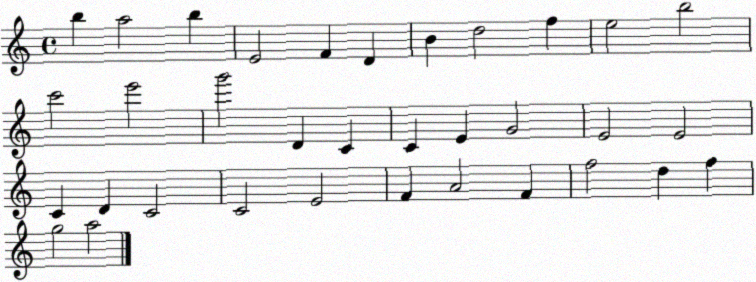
X:1
T:
M:C
L:1/8
K:C
b2 a4 b2 | E4 F2 D2 | B2 d4 f2 | e4 b4 |
c'4 e'4 | g'4 D2 C2 | C2 E2 G4 | E4 E4 |
C2 D2 C4 | C4 E4 | F2 A4 F2 | f4 d2 f2 |
g4 a4 |]